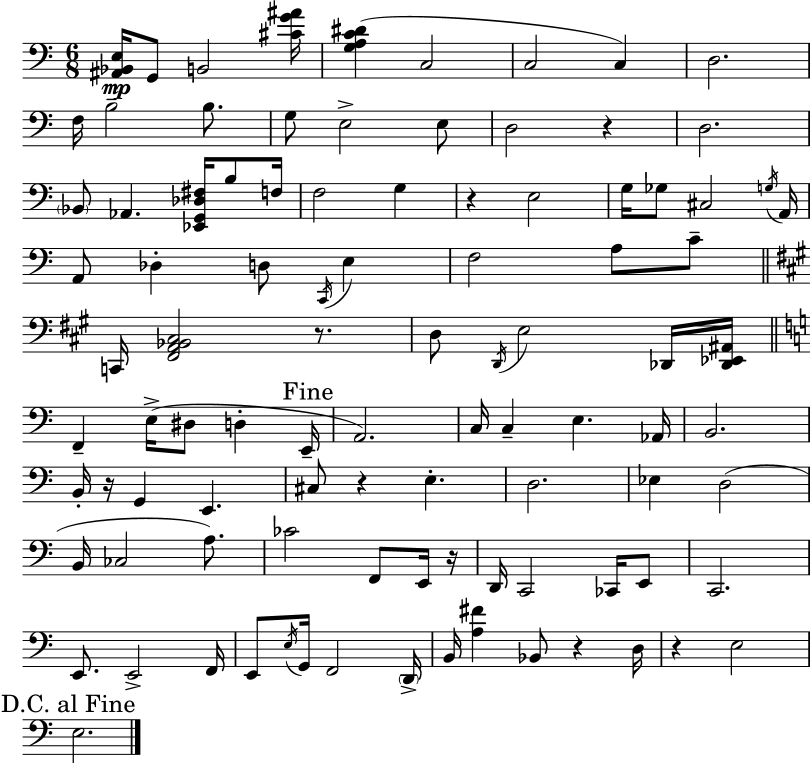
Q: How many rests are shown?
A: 8